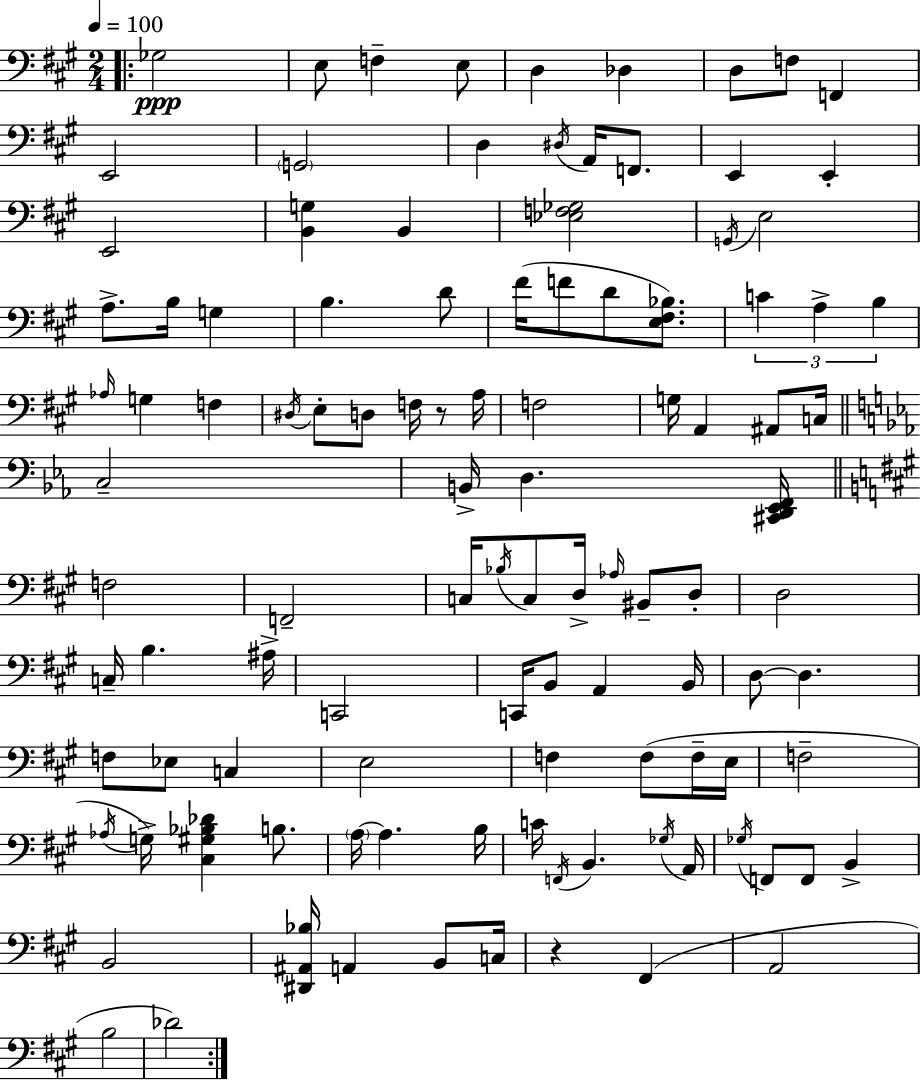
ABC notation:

X:1
T:
M:2/4
L:1/8
Q:1/4=100
K:A clef=bass
|: !ppp!_G,4 | E, !tenuto!=F,2 E, | D,2 _D,2 | D, =F, =F,,2 |
E,,4 | =G,,4 | D,2 {/^D,/2} A,,/2 =F,,3/2 | E,,2 .E,,2 |
E,,4 | [B,,=G,]2 B,,2 | [_E,=F,_G,]4 | {/=G,,/2} E,4 |
!accent!A,3/2 B,/2 =G,2 | B,3 D | (F/2 =F D [E,^F,_B,]3/2) | (3=C2 !accent!A,2 B,2 |
{_A,/2} =G,2 =F,2 | {/^D,/2} .E, =D, =F,/2 z A,/2 | =F,4 | =G,/2 A,,2 ^A,, =C,/2 ||
K:Eb clef=bass
!tenuto!C,4 | !accent!=B,,/2 D,3 [^C,,D,,E,,F,,]/2 ||
K:A clef=bass
=F,4 | !tenuto!=F,,4 | =C,/2 {/_B,/2} =C, !accent!D,/2 {_A,/2} !tenuto!^B,, .D, | D,4 |
!tenuto!=C,/2 B,3 !accent!^A,/2 | =C,,4 | =C,,/2 B,, A,,2 B,,/2 | D,- D,3 |
=F, _E, =C,2 | E,4 | =F,2 (=F, !tenuto!=F,/2 E,/2 | !tenuto!=F,4 |
{/_A,/2} !accent!=G,/2) [C,^G,_B,_D]2 =B,3/2 | A,/2- A,3 B,/2 | =C/2 {/=F,,/2} B,,3 {/_G,/2} A,,/2 | {/_G,/2} =F,, =F,, !accent!B,,2 |
B,,4 | [^D,,^A,,_B,]/2 =A,,2 =B,, =C,/2 | z2 (F,,2 | A,,4 |
B,4 | _D4) :|